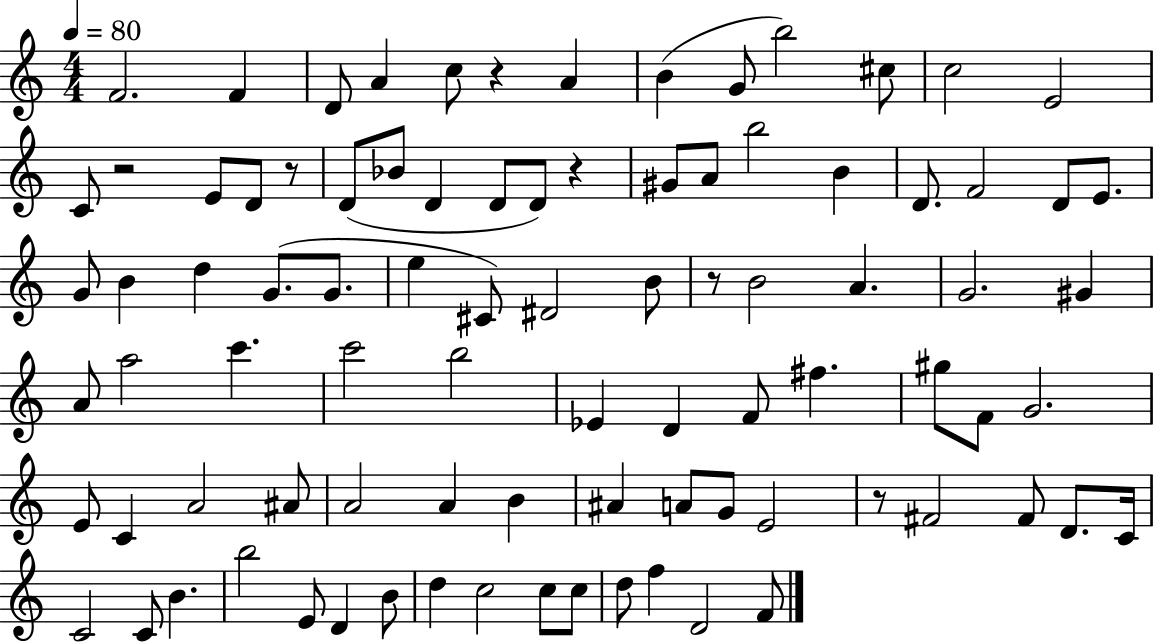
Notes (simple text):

F4/h. F4/q D4/e A4/q C5/e R/q A4/q B4/q G4/e B5/h C#5/e C5/h E4/h C4/e R/h E4/e D4/e R/e D4/e Bb4/e D4/q D4/e D4/e R/q G#4/e A4/e B5/h B4/q D4/e. F4/h D4/e E4/e. G4/e B4/q D5/q G4/e. G4/e. E5/q C#4/e D#4/h B4/e R/e B4/h A4/q. G4/h. G#4/q A4/e A5/h C6/q. C6/h B5/h Eb4/q D4/q F4/e F#5/q. G#5/e F4/e G4/h. E4/e C4/q A4/h A#4/e A4/h A4/q B4/q A#4/q A4/e G4/e E4/h R/e F#4/h F#4/e D4/e. C4/s C4/h C4/e B4/q. B5/h E4/e D4/q B4/e D5/q C5/h C5/e C5/e D5/e F5/q D4/h F4/e